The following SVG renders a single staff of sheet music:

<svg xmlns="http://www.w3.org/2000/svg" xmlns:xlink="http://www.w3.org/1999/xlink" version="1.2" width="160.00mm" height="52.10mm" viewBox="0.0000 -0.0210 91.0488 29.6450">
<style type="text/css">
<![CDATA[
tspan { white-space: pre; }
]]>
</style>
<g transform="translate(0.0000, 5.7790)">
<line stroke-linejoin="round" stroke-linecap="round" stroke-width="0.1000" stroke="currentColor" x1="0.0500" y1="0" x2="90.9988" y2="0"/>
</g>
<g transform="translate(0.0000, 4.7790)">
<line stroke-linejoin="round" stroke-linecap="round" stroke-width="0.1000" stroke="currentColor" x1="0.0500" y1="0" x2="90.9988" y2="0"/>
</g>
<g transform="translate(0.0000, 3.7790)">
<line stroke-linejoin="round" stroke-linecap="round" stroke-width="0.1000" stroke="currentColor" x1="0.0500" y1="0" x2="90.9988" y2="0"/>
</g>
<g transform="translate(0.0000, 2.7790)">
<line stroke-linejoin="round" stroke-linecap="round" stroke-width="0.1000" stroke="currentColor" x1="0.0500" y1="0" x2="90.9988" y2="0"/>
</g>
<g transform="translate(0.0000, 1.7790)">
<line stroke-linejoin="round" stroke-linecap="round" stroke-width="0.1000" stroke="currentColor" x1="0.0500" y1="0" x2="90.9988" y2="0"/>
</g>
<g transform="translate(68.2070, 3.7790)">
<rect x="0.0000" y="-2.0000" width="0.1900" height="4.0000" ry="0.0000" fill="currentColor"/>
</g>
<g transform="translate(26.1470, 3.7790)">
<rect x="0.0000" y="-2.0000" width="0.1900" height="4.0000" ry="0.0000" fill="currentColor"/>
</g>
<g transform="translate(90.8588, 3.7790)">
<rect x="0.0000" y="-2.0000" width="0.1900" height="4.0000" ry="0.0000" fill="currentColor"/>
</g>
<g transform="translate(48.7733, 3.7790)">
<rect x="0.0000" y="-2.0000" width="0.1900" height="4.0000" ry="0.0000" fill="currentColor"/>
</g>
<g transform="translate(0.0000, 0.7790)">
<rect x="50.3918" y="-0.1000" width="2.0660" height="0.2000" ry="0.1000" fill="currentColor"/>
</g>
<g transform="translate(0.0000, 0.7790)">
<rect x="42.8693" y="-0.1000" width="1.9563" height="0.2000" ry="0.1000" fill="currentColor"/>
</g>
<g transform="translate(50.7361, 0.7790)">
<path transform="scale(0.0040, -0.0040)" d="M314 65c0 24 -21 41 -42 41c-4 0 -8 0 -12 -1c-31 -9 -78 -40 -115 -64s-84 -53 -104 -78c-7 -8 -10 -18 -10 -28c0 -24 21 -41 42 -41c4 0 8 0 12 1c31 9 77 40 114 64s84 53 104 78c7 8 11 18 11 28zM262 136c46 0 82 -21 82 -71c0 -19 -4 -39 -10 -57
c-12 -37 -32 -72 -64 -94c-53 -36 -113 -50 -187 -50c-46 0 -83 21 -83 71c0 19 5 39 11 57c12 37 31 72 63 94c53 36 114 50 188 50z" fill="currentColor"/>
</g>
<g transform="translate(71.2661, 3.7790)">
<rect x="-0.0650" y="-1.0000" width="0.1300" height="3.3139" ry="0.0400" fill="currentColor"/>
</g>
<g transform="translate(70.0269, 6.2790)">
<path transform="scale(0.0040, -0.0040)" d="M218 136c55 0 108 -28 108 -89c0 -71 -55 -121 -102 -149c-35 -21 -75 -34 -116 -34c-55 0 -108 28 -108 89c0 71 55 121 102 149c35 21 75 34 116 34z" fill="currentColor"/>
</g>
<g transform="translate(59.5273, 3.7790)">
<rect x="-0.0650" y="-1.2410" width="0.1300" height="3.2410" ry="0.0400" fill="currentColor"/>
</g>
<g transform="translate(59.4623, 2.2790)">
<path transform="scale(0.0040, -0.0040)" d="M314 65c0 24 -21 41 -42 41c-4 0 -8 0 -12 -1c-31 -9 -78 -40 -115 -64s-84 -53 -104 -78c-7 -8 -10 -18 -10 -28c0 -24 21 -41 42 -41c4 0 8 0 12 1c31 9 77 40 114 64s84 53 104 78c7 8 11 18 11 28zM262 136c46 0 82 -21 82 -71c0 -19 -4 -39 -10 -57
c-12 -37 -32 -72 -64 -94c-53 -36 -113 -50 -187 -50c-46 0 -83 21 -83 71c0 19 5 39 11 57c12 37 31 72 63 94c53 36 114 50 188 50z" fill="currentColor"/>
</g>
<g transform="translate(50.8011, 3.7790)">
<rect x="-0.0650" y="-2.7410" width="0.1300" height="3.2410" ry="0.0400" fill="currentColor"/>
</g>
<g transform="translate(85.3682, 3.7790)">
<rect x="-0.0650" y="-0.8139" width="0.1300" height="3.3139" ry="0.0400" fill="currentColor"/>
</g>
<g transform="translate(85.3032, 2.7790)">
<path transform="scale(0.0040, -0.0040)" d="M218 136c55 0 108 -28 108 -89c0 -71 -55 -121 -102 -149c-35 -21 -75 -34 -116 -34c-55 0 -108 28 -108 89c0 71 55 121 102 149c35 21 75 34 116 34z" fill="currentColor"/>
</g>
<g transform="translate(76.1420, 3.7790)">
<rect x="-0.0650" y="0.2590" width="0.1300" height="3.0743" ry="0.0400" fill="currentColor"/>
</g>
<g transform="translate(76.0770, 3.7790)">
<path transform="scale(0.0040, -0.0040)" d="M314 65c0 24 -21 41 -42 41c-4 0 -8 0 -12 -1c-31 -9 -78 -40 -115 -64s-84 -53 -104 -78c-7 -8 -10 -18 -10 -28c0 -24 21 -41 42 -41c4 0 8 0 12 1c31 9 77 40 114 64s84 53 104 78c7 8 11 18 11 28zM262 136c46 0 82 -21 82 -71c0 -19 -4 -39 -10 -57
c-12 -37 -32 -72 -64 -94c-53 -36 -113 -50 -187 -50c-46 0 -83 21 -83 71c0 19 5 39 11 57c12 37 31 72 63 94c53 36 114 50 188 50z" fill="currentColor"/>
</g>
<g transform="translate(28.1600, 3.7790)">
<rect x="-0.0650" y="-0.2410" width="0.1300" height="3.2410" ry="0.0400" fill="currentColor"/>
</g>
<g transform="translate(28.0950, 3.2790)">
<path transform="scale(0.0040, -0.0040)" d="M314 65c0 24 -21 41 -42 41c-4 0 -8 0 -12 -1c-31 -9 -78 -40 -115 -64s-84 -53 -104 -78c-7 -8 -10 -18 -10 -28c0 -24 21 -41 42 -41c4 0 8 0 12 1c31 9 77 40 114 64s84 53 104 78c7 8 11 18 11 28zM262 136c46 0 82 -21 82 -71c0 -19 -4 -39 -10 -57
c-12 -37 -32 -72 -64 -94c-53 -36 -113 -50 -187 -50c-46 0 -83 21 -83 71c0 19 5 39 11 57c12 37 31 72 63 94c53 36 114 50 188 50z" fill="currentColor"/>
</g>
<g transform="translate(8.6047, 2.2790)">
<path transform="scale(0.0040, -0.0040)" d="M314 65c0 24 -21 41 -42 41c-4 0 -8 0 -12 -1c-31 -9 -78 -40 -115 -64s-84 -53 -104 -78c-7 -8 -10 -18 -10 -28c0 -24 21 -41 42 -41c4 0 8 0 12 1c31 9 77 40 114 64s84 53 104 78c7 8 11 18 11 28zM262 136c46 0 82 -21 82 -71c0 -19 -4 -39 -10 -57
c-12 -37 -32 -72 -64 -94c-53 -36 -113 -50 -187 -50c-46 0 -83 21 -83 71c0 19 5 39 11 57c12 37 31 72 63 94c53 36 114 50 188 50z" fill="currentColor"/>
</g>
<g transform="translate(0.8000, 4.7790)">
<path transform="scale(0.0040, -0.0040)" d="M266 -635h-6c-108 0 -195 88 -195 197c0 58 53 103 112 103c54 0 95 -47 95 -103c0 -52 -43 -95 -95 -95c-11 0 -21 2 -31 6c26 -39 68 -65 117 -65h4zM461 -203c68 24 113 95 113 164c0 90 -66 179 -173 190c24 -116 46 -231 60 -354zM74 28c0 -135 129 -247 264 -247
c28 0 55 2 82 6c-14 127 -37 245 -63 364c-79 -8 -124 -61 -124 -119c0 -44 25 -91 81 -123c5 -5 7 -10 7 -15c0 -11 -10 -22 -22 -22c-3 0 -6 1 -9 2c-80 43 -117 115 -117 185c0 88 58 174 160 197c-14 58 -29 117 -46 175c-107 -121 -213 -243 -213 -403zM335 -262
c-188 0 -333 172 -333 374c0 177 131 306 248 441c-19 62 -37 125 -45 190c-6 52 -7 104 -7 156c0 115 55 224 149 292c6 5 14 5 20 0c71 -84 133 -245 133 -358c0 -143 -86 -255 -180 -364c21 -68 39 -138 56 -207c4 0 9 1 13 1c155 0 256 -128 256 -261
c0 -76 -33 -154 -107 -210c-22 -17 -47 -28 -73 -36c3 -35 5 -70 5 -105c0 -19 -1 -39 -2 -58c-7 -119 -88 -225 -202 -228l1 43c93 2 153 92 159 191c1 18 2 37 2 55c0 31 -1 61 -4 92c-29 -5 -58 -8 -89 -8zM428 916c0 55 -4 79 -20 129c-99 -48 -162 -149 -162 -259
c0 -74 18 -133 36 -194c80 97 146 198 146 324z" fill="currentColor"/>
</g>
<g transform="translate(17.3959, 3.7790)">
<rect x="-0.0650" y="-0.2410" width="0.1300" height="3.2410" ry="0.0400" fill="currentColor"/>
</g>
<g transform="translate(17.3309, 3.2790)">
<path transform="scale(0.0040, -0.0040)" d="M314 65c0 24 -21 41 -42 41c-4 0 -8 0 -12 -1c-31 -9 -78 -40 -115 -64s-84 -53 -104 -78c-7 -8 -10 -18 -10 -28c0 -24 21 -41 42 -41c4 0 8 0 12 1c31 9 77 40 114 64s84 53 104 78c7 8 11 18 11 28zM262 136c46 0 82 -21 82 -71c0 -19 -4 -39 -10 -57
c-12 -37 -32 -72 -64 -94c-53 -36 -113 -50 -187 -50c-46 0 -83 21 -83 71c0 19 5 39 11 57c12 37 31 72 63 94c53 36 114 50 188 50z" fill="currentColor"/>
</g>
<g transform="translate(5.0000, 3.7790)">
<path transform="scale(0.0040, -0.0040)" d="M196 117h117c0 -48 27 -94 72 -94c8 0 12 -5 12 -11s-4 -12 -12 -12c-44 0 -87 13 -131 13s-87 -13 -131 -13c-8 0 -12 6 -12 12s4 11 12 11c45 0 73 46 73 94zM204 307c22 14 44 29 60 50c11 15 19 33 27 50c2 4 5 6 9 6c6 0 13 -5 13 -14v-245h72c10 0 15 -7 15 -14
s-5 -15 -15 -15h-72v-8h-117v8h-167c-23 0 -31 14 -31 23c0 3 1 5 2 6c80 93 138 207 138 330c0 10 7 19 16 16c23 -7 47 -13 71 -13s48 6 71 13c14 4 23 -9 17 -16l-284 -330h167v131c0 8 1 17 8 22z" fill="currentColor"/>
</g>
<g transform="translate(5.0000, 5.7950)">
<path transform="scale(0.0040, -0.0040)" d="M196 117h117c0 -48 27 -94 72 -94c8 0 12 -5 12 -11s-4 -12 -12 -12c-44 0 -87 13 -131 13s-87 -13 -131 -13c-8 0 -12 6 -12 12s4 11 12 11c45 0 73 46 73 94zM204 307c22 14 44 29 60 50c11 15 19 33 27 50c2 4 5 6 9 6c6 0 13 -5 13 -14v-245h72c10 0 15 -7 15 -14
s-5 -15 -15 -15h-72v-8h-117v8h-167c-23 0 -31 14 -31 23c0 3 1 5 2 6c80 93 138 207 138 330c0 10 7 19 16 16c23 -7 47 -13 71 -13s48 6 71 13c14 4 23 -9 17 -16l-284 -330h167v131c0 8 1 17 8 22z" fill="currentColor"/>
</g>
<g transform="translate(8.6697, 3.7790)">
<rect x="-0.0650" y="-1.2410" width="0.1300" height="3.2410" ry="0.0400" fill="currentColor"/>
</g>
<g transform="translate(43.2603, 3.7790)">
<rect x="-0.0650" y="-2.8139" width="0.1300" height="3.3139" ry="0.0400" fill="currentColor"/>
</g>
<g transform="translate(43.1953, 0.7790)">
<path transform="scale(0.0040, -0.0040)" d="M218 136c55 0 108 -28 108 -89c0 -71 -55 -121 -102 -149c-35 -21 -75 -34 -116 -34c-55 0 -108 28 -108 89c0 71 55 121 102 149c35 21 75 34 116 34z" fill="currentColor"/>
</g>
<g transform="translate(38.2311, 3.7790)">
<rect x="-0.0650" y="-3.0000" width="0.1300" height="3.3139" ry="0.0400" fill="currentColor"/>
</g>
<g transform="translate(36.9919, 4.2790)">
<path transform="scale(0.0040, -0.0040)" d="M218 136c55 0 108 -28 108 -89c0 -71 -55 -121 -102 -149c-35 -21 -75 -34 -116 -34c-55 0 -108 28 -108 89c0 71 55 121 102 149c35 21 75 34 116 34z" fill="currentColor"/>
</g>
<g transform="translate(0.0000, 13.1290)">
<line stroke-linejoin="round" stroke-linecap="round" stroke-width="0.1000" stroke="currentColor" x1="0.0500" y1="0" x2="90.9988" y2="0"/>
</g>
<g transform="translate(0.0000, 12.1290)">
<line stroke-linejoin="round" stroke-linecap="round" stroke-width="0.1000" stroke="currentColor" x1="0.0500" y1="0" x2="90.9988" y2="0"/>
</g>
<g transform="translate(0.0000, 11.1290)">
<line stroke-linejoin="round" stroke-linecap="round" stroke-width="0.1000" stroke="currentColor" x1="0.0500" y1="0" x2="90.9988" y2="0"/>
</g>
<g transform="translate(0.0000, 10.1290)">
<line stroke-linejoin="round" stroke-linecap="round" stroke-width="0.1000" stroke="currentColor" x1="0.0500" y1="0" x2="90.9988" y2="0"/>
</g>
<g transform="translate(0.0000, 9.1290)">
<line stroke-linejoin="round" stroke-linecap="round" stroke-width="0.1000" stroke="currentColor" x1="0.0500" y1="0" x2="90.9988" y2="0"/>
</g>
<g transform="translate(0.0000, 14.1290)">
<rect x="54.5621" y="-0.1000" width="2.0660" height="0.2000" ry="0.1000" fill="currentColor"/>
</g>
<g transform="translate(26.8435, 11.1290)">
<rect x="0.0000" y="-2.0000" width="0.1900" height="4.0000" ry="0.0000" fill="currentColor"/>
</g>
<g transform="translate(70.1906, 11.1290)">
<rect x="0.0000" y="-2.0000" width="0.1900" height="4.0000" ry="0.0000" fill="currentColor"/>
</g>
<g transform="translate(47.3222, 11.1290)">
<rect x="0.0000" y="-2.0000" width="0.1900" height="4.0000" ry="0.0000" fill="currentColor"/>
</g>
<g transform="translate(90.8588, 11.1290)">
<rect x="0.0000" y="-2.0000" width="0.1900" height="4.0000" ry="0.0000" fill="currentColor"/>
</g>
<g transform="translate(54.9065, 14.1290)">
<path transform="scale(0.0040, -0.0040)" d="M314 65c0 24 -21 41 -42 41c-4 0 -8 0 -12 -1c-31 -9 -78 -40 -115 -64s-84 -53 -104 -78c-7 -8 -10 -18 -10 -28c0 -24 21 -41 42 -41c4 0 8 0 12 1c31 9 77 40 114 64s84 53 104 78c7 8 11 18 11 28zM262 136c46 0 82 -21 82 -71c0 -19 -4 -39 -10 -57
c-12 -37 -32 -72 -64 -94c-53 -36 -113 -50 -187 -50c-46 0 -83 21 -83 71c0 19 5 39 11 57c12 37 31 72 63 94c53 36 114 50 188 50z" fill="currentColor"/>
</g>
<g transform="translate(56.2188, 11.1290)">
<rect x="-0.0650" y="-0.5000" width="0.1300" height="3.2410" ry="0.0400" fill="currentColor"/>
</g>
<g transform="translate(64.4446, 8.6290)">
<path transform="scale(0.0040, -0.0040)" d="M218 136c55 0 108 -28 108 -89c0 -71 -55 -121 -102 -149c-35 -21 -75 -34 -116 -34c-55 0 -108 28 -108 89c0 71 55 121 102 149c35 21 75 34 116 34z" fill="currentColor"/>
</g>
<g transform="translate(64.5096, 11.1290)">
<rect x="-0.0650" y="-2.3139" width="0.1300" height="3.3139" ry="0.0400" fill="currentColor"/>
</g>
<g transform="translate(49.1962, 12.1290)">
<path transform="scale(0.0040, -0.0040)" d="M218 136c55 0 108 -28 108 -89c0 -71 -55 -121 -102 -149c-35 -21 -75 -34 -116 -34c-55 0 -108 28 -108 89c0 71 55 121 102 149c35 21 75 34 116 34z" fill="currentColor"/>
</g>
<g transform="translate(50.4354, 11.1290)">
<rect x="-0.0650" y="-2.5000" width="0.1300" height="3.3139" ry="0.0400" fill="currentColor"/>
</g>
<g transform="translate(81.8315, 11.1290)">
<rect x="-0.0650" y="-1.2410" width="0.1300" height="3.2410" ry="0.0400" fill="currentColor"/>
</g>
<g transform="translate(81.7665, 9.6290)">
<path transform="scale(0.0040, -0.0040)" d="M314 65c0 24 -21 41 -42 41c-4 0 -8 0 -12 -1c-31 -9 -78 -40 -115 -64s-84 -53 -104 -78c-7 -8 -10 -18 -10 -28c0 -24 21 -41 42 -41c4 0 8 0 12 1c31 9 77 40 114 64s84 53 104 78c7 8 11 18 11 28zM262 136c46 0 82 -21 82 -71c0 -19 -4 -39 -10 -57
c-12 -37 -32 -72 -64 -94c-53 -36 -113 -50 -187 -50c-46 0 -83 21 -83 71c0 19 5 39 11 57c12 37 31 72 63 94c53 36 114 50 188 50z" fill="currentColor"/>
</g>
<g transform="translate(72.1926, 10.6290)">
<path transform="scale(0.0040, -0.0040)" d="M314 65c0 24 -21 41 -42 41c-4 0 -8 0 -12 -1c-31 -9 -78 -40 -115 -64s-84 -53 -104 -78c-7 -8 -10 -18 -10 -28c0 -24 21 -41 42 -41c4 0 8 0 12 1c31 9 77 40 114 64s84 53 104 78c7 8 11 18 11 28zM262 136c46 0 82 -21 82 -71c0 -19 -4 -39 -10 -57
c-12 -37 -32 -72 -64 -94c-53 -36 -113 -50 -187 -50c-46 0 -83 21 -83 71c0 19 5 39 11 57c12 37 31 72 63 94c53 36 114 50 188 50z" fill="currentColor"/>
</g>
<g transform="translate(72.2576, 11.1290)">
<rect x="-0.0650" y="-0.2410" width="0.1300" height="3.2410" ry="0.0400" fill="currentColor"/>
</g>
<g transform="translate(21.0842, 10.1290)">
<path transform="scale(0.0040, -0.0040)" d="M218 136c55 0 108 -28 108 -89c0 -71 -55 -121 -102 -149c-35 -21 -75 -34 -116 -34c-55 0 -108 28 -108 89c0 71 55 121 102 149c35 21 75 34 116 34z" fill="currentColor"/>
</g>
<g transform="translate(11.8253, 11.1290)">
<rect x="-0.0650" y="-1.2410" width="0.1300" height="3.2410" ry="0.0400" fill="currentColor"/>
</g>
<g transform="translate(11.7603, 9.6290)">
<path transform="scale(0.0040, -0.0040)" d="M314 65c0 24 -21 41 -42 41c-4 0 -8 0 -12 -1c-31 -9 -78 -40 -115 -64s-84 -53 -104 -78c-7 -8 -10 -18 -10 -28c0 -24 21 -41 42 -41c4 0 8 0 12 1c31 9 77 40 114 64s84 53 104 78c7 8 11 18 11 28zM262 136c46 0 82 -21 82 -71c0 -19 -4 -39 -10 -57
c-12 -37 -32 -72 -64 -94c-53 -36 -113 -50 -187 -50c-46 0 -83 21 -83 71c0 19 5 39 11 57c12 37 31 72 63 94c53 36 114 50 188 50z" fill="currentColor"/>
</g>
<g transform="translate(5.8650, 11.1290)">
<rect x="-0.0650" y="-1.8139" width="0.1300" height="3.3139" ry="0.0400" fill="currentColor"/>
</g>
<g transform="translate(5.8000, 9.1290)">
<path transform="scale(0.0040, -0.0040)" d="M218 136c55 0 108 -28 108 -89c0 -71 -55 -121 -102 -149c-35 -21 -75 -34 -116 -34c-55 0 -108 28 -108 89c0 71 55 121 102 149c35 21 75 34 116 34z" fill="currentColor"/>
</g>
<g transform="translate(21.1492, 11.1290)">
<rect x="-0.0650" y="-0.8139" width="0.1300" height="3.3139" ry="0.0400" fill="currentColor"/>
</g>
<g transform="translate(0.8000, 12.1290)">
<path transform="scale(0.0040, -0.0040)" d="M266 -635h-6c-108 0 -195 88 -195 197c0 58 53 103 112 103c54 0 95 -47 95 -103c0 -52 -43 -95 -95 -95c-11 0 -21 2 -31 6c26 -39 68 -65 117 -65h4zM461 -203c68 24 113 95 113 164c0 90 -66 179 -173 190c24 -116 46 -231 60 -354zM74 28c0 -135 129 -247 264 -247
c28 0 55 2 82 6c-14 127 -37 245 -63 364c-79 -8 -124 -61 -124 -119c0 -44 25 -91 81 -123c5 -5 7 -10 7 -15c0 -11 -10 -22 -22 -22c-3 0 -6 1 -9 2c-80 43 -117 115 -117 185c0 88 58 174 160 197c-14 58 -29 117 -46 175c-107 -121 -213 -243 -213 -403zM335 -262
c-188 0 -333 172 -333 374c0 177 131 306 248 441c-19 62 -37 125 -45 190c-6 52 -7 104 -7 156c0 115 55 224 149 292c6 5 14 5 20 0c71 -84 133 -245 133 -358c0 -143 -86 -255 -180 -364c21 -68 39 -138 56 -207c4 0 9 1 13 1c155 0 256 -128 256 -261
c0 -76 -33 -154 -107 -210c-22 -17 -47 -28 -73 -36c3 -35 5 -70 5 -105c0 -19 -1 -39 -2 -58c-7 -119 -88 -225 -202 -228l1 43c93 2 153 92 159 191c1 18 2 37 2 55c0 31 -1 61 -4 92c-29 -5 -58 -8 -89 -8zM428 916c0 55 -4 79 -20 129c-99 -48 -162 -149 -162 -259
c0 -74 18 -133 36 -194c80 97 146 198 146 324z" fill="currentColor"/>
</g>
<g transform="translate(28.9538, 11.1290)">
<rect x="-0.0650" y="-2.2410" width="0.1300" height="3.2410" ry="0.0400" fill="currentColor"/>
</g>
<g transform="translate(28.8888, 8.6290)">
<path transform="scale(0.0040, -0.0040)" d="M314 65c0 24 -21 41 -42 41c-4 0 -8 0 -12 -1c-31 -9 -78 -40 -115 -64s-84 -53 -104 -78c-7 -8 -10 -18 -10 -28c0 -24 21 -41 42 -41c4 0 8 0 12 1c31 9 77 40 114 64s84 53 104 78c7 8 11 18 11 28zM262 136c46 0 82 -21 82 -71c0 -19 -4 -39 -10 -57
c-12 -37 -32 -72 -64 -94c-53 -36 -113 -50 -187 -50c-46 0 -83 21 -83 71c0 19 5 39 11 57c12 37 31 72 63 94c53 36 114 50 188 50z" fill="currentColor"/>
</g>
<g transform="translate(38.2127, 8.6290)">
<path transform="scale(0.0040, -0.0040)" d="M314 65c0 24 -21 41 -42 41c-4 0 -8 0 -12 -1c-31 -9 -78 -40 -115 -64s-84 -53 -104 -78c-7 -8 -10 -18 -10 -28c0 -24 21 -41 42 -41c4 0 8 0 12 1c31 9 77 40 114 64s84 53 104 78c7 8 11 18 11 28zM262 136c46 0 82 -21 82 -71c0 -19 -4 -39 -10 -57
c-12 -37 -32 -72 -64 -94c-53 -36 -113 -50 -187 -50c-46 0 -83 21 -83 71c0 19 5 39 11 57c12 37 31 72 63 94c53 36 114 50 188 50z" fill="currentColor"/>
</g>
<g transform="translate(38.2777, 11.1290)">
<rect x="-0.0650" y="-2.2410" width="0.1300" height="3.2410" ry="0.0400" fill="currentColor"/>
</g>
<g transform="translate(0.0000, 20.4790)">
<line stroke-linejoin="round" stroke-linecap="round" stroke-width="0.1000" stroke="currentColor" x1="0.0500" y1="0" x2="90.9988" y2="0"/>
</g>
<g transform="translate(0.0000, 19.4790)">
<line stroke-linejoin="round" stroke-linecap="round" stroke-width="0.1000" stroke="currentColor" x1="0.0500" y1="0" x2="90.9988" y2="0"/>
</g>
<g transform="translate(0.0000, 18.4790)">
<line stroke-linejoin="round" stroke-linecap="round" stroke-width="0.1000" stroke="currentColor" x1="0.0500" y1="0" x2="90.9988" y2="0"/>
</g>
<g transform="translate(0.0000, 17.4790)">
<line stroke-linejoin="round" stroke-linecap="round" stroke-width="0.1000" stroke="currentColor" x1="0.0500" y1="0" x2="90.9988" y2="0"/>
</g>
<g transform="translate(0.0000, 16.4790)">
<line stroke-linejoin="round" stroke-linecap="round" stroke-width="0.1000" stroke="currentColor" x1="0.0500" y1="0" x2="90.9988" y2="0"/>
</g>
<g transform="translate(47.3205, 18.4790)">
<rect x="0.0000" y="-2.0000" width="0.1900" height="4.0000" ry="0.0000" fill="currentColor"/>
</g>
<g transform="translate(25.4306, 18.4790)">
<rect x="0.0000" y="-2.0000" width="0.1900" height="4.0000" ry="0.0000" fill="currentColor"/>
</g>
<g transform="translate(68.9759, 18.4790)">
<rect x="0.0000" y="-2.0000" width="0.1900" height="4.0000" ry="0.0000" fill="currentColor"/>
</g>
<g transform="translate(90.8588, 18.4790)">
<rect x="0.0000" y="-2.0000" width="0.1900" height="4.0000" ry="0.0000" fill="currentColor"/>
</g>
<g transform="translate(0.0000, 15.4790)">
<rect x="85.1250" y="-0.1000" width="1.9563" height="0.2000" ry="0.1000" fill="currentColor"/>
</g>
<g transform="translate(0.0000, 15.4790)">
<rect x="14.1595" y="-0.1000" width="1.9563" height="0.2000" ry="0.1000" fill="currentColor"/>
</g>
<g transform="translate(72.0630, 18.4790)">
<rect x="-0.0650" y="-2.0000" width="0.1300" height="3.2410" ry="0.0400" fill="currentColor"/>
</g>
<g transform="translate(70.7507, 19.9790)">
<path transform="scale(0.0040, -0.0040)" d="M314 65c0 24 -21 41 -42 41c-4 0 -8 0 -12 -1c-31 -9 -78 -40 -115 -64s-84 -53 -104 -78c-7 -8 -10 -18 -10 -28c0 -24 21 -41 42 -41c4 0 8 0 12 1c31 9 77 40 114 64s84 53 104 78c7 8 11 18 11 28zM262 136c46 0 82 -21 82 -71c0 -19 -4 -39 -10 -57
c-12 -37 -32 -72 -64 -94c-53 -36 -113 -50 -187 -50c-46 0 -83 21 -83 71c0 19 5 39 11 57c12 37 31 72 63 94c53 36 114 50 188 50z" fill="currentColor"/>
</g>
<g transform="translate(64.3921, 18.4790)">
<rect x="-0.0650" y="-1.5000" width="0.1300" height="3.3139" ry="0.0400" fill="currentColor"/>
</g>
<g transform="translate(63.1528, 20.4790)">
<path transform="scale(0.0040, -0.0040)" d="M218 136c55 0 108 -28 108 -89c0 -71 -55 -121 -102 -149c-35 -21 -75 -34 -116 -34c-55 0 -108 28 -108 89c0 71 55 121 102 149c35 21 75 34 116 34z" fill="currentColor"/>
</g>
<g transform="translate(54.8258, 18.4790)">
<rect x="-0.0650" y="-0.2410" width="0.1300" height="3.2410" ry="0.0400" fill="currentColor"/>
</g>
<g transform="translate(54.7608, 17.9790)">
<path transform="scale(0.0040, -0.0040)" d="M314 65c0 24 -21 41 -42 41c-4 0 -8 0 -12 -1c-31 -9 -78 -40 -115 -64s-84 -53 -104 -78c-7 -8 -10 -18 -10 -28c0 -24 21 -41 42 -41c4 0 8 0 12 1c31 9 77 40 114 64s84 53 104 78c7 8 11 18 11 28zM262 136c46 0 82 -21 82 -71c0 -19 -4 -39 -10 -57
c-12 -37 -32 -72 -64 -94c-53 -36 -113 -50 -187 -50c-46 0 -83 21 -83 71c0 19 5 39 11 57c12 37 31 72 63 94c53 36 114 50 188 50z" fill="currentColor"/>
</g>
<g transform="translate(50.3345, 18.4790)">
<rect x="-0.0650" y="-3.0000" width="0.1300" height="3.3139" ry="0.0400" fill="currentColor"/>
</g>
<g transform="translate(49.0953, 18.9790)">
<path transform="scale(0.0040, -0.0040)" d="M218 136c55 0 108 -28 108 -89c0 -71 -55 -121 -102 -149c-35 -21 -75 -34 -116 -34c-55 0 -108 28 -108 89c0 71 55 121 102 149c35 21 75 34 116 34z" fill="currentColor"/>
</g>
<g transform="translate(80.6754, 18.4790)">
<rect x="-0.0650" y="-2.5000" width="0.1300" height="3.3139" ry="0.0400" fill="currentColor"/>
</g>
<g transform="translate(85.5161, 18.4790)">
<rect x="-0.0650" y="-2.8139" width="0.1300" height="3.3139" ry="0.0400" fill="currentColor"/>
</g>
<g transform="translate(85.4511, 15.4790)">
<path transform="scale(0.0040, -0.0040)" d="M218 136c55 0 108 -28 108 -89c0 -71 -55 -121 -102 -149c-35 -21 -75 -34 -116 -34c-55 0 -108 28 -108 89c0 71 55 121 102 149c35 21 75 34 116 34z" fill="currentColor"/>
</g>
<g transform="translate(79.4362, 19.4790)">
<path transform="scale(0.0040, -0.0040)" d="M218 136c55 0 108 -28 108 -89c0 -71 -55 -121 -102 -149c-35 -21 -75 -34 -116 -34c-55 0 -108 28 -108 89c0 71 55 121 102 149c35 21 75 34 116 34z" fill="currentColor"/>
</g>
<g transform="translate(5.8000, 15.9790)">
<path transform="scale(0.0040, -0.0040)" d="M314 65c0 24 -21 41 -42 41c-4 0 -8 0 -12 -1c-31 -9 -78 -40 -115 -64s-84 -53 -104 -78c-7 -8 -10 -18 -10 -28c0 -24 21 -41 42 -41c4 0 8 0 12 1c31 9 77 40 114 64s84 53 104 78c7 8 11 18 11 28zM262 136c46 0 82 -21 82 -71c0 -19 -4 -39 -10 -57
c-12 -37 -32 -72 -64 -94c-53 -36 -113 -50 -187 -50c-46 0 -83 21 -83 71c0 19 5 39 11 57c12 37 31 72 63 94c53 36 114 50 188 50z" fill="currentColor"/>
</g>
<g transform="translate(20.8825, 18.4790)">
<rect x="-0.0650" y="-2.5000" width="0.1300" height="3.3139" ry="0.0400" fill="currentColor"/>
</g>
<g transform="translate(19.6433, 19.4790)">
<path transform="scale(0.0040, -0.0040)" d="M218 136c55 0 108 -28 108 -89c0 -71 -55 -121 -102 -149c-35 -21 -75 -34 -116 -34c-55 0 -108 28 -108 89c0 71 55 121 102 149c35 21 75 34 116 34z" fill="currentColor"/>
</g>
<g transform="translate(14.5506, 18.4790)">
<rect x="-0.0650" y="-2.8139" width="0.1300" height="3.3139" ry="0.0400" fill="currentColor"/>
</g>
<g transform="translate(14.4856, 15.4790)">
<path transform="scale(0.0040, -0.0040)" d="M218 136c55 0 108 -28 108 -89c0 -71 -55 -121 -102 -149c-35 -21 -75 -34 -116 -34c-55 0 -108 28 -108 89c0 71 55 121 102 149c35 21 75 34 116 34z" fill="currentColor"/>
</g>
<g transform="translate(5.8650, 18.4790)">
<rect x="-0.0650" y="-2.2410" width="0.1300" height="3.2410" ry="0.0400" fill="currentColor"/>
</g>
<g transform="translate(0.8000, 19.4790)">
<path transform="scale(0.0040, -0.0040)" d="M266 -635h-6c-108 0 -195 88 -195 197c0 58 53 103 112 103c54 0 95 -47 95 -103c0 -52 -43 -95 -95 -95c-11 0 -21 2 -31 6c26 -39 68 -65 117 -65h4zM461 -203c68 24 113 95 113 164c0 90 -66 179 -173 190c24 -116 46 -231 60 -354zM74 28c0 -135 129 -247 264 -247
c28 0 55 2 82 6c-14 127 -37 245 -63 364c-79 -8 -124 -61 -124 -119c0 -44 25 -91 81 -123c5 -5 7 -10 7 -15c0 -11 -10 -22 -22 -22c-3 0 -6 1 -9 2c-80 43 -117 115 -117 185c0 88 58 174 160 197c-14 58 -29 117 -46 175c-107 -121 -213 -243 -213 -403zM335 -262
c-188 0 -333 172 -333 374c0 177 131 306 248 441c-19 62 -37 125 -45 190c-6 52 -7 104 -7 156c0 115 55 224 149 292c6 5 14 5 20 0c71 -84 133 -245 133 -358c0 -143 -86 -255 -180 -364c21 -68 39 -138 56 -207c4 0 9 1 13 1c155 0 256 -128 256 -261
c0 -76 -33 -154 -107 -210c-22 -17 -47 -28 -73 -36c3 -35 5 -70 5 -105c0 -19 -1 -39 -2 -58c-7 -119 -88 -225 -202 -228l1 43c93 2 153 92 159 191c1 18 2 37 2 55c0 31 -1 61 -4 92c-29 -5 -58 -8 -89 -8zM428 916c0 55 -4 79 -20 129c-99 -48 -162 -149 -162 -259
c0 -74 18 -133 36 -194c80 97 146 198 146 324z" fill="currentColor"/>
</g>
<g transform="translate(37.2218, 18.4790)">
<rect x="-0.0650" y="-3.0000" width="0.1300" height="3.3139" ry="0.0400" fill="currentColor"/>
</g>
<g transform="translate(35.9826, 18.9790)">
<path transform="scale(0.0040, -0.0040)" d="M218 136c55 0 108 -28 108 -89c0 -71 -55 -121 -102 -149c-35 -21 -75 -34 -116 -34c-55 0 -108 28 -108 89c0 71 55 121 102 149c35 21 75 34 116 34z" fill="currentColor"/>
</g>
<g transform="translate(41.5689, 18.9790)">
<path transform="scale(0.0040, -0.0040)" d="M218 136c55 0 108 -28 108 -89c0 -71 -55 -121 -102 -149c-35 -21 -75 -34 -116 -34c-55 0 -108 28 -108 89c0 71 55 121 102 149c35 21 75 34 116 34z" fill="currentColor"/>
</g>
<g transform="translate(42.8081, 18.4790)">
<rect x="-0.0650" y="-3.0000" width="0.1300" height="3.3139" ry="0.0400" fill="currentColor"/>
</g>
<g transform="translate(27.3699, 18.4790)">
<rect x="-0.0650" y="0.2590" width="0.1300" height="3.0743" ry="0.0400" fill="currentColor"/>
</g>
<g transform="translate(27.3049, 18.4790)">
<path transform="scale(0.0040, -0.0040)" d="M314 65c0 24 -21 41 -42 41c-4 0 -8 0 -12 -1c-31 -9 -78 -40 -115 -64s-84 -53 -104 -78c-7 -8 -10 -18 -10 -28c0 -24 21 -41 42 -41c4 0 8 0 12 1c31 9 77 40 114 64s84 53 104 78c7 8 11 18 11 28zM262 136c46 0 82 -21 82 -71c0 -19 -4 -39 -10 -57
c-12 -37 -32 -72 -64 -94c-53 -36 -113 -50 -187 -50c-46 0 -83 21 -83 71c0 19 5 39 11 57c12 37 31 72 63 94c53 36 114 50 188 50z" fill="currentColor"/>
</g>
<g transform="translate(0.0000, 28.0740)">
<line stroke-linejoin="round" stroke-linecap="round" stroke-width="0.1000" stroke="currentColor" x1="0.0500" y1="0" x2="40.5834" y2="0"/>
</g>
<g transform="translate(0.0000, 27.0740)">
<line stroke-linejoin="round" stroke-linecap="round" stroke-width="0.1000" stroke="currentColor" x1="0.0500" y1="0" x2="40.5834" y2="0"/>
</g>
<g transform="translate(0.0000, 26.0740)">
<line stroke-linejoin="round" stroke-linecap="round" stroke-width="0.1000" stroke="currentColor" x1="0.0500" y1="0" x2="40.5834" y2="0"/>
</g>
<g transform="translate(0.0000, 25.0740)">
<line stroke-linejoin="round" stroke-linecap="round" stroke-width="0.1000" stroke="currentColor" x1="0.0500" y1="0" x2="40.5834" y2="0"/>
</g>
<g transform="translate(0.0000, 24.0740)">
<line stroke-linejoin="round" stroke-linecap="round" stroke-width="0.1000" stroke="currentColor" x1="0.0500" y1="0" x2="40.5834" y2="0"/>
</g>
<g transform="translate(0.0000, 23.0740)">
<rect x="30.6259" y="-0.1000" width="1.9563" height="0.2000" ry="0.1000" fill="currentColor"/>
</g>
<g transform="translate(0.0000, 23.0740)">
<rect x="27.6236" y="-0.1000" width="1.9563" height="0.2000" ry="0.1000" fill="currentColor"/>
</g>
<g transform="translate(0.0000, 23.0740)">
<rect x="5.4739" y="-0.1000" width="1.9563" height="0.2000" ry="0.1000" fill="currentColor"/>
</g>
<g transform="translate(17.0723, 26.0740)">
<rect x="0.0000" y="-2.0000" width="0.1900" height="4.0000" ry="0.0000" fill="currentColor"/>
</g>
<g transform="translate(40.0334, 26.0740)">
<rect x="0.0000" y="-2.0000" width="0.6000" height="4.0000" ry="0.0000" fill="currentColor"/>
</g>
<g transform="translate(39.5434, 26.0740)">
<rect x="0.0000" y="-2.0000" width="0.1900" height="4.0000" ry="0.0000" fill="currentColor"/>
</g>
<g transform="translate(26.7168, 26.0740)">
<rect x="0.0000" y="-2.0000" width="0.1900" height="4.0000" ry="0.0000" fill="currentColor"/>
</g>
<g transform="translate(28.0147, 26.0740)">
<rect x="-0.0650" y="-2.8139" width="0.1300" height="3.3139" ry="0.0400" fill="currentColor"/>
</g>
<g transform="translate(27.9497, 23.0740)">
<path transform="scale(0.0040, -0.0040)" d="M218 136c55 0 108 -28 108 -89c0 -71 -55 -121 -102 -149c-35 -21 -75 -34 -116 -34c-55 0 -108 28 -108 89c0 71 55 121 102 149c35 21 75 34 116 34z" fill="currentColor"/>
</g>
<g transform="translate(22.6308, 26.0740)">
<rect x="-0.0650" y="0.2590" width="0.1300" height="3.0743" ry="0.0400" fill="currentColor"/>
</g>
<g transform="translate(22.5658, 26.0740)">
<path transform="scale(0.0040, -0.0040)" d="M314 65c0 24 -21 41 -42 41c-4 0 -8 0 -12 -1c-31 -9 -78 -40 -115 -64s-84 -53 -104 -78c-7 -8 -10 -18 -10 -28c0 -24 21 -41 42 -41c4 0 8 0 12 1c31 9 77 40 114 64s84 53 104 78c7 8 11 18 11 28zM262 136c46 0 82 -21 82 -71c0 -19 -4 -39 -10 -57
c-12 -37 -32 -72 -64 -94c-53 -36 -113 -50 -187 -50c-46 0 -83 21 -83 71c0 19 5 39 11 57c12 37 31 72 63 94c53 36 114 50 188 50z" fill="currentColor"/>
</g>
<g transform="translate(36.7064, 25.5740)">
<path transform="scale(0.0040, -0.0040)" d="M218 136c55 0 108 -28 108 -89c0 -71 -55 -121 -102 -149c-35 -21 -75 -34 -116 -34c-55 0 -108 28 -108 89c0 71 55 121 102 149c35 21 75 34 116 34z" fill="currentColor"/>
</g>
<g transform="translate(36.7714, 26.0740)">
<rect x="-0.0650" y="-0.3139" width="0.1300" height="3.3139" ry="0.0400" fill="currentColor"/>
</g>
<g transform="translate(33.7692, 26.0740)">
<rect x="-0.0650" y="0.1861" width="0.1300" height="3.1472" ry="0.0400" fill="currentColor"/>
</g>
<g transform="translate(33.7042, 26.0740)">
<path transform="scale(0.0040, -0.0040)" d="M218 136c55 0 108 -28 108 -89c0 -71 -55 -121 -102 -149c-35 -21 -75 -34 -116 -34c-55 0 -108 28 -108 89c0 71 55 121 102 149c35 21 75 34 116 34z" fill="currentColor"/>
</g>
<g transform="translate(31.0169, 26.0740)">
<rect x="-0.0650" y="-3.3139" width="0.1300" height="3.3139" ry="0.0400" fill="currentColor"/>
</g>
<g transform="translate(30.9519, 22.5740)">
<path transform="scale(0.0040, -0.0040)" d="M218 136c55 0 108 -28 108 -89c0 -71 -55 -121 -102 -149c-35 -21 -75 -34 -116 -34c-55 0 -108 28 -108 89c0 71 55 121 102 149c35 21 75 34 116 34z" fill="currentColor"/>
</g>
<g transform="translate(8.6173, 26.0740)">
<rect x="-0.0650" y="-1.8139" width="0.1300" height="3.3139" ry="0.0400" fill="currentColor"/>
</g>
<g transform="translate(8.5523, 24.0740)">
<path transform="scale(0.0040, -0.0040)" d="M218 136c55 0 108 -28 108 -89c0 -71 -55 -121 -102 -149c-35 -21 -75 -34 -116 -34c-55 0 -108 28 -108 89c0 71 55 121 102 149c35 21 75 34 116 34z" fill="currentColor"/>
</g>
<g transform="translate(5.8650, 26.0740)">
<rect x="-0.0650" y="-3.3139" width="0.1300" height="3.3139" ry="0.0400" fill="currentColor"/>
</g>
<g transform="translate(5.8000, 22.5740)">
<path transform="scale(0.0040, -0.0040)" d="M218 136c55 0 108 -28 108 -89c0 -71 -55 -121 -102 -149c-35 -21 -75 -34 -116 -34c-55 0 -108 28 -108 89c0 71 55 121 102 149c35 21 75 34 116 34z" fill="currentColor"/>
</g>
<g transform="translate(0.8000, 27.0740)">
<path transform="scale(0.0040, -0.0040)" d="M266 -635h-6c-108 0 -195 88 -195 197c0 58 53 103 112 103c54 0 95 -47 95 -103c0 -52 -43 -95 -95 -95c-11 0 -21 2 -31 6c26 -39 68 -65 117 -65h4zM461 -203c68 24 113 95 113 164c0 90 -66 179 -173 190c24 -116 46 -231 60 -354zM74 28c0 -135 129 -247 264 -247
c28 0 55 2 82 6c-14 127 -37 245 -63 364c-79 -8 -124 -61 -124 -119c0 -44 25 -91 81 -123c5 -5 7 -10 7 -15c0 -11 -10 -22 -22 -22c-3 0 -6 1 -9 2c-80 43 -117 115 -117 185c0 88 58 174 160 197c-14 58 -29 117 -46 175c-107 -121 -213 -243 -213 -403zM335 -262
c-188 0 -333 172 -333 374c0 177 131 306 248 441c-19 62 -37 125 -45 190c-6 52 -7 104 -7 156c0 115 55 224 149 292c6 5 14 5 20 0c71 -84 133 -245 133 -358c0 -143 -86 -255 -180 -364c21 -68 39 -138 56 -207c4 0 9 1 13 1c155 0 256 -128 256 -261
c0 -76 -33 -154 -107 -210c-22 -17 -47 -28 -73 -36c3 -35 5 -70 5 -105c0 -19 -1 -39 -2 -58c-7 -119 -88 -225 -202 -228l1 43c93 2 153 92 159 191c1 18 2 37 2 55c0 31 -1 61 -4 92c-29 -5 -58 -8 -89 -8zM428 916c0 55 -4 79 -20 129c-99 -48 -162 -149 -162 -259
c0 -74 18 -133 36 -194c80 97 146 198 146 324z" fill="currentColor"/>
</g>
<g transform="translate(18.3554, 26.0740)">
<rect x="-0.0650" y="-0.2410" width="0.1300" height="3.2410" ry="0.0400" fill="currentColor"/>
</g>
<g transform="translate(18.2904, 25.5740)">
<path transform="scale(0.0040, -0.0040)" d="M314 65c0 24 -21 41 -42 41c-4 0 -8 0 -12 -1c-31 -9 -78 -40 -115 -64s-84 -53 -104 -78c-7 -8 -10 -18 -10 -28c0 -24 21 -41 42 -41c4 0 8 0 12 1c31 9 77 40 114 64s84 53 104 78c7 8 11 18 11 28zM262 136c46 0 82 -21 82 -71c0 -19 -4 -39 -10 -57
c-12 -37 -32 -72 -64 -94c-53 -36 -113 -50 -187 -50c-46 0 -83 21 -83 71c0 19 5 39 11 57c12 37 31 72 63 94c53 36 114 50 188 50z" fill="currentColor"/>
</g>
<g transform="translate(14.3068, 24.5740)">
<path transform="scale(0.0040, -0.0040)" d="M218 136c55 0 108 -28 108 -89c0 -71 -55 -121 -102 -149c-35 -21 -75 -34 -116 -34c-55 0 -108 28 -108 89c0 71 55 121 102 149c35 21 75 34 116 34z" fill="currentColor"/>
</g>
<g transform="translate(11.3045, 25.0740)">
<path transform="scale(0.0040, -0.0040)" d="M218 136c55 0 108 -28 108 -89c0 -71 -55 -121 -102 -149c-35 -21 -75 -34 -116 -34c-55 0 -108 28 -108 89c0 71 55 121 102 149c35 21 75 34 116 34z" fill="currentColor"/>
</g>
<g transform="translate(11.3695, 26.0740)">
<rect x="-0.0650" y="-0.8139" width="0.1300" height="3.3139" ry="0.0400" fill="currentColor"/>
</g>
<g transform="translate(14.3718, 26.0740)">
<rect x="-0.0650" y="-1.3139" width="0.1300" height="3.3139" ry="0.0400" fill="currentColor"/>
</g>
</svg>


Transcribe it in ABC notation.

X:1
T:
M:4/4
L:1/8
K:C
e4 c4 | c4 A2 a2 | a4 e4 | D2 B4 d2 |
f2 e4 d2 | g4 g4 | G2 C4 g2 | c4 e4 |
g4 a2 G2 | B4 A2 A2 | A2 c4 E2 | F4 G2 a2 |
b2 f2 d2 e2 | c4 B4 | a2 b2 B2 c2 |]